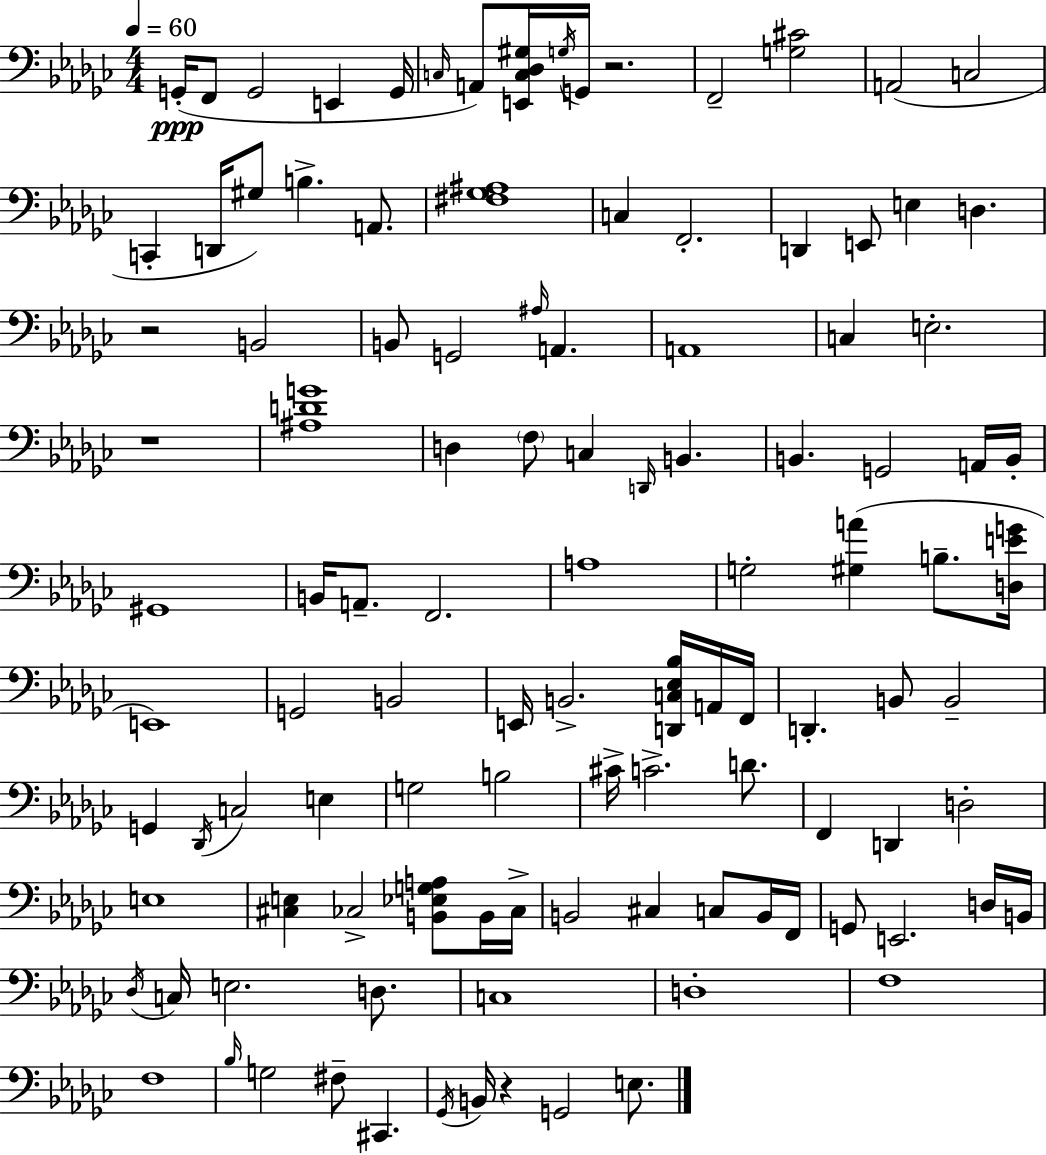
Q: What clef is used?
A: bass